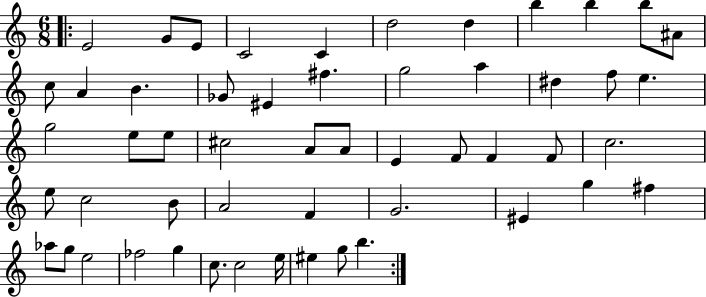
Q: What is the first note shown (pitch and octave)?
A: E4